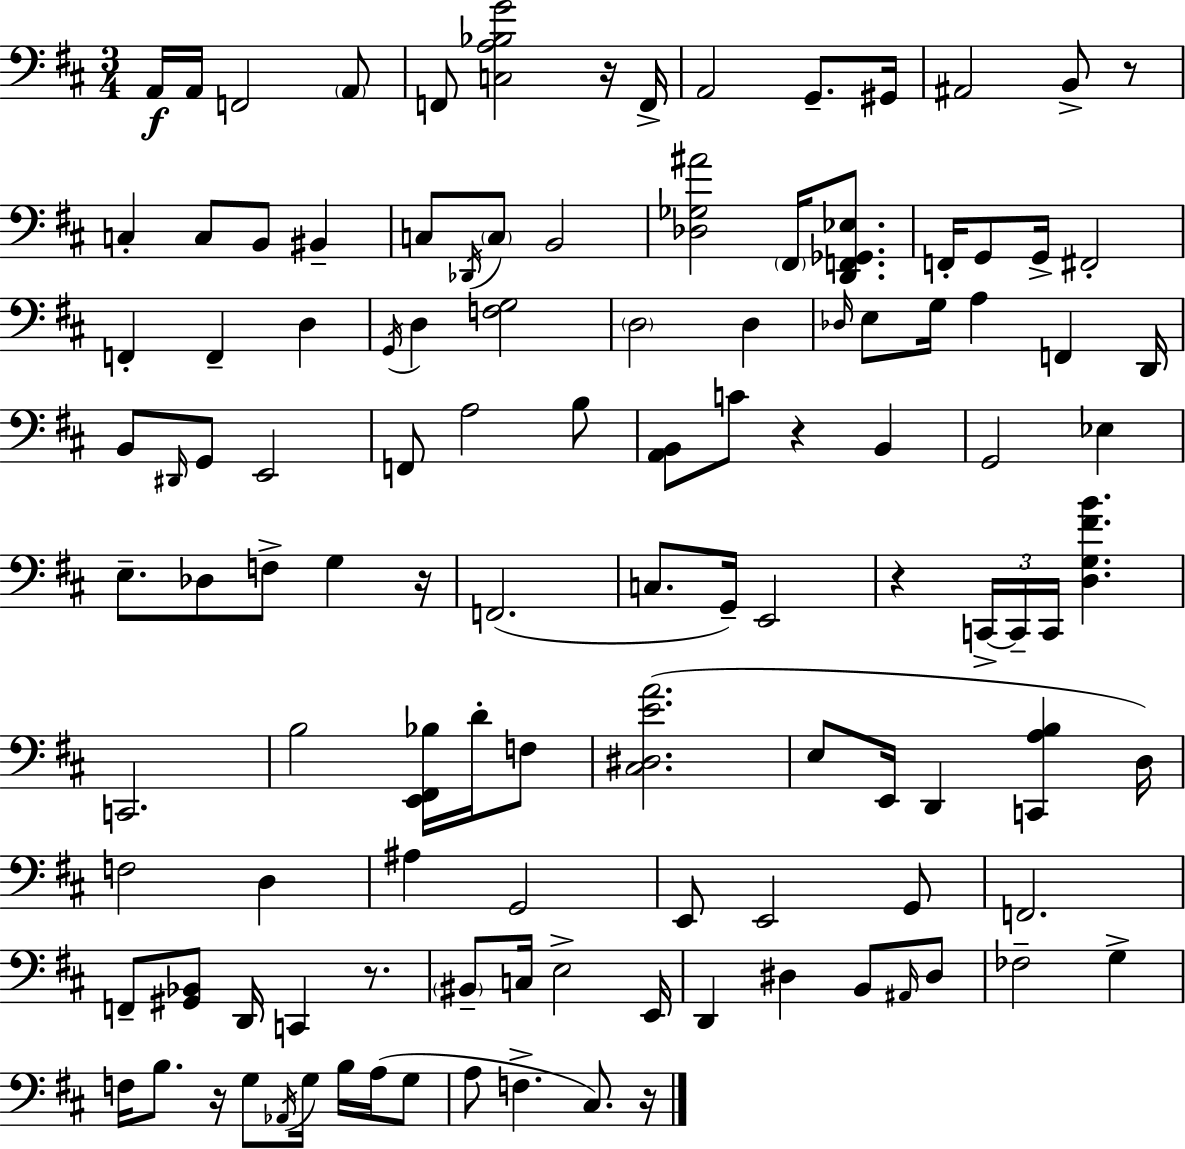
A2/s A2/s F2/h A2/e F2/e [C3,A3,Bb3,G4]/h R/s F2/s A2/h G2/e. G#2/s A#2/h B2/e R/e C3/q C3/e B2/e B#2/q C3/e {Db2/s} C3/e B2/h [Db3,Gb3,A#4]/h F#2/s [D2,F2,Gb2,Eb3]/e. F2/s G2/e G2/s F#2/h F2/q F2/q D3/q {G2/s} D3/q [F3,G3]/h D3/h D3/q {Db3/s} E3/e G3/s A3/q F2/q D2/s B2/e {D#2/s} G2/e E2/h F2/e A3/h B3/e [A2,B2]/e C4/e R/q B2/q G2/h Eb3/q E3/e. Db3/e F3/e G3/q R/s F2/h. C3/e. G2/s E2/h R/q 3(C2/s C2/s C2/s) [D3,G3,F#4,B4]/q. C2/h. B3/h [E2,F#2,Bb3]/s D4/s F3/e [C#3,D#3,E4,A4]/h. E3/e E2/s D2/q [C2,A3,B3]/q D3/s F3/h D3/q A#3/q G2/h E2/e E2/h G2/e F2/h. F2/e [G#2,Bb2]/e D2/s C2/q R/e. B#2/e C3/s E3/h E2/s D2/q D#3/q B2/e {A#2/s} D#3/e Fb3/h G3/q F3/s B3/e. R/s G3/e {Ab2/s} G3/s B3/s A3/s G3/e A3/e F3/q. C#3/e. R/s